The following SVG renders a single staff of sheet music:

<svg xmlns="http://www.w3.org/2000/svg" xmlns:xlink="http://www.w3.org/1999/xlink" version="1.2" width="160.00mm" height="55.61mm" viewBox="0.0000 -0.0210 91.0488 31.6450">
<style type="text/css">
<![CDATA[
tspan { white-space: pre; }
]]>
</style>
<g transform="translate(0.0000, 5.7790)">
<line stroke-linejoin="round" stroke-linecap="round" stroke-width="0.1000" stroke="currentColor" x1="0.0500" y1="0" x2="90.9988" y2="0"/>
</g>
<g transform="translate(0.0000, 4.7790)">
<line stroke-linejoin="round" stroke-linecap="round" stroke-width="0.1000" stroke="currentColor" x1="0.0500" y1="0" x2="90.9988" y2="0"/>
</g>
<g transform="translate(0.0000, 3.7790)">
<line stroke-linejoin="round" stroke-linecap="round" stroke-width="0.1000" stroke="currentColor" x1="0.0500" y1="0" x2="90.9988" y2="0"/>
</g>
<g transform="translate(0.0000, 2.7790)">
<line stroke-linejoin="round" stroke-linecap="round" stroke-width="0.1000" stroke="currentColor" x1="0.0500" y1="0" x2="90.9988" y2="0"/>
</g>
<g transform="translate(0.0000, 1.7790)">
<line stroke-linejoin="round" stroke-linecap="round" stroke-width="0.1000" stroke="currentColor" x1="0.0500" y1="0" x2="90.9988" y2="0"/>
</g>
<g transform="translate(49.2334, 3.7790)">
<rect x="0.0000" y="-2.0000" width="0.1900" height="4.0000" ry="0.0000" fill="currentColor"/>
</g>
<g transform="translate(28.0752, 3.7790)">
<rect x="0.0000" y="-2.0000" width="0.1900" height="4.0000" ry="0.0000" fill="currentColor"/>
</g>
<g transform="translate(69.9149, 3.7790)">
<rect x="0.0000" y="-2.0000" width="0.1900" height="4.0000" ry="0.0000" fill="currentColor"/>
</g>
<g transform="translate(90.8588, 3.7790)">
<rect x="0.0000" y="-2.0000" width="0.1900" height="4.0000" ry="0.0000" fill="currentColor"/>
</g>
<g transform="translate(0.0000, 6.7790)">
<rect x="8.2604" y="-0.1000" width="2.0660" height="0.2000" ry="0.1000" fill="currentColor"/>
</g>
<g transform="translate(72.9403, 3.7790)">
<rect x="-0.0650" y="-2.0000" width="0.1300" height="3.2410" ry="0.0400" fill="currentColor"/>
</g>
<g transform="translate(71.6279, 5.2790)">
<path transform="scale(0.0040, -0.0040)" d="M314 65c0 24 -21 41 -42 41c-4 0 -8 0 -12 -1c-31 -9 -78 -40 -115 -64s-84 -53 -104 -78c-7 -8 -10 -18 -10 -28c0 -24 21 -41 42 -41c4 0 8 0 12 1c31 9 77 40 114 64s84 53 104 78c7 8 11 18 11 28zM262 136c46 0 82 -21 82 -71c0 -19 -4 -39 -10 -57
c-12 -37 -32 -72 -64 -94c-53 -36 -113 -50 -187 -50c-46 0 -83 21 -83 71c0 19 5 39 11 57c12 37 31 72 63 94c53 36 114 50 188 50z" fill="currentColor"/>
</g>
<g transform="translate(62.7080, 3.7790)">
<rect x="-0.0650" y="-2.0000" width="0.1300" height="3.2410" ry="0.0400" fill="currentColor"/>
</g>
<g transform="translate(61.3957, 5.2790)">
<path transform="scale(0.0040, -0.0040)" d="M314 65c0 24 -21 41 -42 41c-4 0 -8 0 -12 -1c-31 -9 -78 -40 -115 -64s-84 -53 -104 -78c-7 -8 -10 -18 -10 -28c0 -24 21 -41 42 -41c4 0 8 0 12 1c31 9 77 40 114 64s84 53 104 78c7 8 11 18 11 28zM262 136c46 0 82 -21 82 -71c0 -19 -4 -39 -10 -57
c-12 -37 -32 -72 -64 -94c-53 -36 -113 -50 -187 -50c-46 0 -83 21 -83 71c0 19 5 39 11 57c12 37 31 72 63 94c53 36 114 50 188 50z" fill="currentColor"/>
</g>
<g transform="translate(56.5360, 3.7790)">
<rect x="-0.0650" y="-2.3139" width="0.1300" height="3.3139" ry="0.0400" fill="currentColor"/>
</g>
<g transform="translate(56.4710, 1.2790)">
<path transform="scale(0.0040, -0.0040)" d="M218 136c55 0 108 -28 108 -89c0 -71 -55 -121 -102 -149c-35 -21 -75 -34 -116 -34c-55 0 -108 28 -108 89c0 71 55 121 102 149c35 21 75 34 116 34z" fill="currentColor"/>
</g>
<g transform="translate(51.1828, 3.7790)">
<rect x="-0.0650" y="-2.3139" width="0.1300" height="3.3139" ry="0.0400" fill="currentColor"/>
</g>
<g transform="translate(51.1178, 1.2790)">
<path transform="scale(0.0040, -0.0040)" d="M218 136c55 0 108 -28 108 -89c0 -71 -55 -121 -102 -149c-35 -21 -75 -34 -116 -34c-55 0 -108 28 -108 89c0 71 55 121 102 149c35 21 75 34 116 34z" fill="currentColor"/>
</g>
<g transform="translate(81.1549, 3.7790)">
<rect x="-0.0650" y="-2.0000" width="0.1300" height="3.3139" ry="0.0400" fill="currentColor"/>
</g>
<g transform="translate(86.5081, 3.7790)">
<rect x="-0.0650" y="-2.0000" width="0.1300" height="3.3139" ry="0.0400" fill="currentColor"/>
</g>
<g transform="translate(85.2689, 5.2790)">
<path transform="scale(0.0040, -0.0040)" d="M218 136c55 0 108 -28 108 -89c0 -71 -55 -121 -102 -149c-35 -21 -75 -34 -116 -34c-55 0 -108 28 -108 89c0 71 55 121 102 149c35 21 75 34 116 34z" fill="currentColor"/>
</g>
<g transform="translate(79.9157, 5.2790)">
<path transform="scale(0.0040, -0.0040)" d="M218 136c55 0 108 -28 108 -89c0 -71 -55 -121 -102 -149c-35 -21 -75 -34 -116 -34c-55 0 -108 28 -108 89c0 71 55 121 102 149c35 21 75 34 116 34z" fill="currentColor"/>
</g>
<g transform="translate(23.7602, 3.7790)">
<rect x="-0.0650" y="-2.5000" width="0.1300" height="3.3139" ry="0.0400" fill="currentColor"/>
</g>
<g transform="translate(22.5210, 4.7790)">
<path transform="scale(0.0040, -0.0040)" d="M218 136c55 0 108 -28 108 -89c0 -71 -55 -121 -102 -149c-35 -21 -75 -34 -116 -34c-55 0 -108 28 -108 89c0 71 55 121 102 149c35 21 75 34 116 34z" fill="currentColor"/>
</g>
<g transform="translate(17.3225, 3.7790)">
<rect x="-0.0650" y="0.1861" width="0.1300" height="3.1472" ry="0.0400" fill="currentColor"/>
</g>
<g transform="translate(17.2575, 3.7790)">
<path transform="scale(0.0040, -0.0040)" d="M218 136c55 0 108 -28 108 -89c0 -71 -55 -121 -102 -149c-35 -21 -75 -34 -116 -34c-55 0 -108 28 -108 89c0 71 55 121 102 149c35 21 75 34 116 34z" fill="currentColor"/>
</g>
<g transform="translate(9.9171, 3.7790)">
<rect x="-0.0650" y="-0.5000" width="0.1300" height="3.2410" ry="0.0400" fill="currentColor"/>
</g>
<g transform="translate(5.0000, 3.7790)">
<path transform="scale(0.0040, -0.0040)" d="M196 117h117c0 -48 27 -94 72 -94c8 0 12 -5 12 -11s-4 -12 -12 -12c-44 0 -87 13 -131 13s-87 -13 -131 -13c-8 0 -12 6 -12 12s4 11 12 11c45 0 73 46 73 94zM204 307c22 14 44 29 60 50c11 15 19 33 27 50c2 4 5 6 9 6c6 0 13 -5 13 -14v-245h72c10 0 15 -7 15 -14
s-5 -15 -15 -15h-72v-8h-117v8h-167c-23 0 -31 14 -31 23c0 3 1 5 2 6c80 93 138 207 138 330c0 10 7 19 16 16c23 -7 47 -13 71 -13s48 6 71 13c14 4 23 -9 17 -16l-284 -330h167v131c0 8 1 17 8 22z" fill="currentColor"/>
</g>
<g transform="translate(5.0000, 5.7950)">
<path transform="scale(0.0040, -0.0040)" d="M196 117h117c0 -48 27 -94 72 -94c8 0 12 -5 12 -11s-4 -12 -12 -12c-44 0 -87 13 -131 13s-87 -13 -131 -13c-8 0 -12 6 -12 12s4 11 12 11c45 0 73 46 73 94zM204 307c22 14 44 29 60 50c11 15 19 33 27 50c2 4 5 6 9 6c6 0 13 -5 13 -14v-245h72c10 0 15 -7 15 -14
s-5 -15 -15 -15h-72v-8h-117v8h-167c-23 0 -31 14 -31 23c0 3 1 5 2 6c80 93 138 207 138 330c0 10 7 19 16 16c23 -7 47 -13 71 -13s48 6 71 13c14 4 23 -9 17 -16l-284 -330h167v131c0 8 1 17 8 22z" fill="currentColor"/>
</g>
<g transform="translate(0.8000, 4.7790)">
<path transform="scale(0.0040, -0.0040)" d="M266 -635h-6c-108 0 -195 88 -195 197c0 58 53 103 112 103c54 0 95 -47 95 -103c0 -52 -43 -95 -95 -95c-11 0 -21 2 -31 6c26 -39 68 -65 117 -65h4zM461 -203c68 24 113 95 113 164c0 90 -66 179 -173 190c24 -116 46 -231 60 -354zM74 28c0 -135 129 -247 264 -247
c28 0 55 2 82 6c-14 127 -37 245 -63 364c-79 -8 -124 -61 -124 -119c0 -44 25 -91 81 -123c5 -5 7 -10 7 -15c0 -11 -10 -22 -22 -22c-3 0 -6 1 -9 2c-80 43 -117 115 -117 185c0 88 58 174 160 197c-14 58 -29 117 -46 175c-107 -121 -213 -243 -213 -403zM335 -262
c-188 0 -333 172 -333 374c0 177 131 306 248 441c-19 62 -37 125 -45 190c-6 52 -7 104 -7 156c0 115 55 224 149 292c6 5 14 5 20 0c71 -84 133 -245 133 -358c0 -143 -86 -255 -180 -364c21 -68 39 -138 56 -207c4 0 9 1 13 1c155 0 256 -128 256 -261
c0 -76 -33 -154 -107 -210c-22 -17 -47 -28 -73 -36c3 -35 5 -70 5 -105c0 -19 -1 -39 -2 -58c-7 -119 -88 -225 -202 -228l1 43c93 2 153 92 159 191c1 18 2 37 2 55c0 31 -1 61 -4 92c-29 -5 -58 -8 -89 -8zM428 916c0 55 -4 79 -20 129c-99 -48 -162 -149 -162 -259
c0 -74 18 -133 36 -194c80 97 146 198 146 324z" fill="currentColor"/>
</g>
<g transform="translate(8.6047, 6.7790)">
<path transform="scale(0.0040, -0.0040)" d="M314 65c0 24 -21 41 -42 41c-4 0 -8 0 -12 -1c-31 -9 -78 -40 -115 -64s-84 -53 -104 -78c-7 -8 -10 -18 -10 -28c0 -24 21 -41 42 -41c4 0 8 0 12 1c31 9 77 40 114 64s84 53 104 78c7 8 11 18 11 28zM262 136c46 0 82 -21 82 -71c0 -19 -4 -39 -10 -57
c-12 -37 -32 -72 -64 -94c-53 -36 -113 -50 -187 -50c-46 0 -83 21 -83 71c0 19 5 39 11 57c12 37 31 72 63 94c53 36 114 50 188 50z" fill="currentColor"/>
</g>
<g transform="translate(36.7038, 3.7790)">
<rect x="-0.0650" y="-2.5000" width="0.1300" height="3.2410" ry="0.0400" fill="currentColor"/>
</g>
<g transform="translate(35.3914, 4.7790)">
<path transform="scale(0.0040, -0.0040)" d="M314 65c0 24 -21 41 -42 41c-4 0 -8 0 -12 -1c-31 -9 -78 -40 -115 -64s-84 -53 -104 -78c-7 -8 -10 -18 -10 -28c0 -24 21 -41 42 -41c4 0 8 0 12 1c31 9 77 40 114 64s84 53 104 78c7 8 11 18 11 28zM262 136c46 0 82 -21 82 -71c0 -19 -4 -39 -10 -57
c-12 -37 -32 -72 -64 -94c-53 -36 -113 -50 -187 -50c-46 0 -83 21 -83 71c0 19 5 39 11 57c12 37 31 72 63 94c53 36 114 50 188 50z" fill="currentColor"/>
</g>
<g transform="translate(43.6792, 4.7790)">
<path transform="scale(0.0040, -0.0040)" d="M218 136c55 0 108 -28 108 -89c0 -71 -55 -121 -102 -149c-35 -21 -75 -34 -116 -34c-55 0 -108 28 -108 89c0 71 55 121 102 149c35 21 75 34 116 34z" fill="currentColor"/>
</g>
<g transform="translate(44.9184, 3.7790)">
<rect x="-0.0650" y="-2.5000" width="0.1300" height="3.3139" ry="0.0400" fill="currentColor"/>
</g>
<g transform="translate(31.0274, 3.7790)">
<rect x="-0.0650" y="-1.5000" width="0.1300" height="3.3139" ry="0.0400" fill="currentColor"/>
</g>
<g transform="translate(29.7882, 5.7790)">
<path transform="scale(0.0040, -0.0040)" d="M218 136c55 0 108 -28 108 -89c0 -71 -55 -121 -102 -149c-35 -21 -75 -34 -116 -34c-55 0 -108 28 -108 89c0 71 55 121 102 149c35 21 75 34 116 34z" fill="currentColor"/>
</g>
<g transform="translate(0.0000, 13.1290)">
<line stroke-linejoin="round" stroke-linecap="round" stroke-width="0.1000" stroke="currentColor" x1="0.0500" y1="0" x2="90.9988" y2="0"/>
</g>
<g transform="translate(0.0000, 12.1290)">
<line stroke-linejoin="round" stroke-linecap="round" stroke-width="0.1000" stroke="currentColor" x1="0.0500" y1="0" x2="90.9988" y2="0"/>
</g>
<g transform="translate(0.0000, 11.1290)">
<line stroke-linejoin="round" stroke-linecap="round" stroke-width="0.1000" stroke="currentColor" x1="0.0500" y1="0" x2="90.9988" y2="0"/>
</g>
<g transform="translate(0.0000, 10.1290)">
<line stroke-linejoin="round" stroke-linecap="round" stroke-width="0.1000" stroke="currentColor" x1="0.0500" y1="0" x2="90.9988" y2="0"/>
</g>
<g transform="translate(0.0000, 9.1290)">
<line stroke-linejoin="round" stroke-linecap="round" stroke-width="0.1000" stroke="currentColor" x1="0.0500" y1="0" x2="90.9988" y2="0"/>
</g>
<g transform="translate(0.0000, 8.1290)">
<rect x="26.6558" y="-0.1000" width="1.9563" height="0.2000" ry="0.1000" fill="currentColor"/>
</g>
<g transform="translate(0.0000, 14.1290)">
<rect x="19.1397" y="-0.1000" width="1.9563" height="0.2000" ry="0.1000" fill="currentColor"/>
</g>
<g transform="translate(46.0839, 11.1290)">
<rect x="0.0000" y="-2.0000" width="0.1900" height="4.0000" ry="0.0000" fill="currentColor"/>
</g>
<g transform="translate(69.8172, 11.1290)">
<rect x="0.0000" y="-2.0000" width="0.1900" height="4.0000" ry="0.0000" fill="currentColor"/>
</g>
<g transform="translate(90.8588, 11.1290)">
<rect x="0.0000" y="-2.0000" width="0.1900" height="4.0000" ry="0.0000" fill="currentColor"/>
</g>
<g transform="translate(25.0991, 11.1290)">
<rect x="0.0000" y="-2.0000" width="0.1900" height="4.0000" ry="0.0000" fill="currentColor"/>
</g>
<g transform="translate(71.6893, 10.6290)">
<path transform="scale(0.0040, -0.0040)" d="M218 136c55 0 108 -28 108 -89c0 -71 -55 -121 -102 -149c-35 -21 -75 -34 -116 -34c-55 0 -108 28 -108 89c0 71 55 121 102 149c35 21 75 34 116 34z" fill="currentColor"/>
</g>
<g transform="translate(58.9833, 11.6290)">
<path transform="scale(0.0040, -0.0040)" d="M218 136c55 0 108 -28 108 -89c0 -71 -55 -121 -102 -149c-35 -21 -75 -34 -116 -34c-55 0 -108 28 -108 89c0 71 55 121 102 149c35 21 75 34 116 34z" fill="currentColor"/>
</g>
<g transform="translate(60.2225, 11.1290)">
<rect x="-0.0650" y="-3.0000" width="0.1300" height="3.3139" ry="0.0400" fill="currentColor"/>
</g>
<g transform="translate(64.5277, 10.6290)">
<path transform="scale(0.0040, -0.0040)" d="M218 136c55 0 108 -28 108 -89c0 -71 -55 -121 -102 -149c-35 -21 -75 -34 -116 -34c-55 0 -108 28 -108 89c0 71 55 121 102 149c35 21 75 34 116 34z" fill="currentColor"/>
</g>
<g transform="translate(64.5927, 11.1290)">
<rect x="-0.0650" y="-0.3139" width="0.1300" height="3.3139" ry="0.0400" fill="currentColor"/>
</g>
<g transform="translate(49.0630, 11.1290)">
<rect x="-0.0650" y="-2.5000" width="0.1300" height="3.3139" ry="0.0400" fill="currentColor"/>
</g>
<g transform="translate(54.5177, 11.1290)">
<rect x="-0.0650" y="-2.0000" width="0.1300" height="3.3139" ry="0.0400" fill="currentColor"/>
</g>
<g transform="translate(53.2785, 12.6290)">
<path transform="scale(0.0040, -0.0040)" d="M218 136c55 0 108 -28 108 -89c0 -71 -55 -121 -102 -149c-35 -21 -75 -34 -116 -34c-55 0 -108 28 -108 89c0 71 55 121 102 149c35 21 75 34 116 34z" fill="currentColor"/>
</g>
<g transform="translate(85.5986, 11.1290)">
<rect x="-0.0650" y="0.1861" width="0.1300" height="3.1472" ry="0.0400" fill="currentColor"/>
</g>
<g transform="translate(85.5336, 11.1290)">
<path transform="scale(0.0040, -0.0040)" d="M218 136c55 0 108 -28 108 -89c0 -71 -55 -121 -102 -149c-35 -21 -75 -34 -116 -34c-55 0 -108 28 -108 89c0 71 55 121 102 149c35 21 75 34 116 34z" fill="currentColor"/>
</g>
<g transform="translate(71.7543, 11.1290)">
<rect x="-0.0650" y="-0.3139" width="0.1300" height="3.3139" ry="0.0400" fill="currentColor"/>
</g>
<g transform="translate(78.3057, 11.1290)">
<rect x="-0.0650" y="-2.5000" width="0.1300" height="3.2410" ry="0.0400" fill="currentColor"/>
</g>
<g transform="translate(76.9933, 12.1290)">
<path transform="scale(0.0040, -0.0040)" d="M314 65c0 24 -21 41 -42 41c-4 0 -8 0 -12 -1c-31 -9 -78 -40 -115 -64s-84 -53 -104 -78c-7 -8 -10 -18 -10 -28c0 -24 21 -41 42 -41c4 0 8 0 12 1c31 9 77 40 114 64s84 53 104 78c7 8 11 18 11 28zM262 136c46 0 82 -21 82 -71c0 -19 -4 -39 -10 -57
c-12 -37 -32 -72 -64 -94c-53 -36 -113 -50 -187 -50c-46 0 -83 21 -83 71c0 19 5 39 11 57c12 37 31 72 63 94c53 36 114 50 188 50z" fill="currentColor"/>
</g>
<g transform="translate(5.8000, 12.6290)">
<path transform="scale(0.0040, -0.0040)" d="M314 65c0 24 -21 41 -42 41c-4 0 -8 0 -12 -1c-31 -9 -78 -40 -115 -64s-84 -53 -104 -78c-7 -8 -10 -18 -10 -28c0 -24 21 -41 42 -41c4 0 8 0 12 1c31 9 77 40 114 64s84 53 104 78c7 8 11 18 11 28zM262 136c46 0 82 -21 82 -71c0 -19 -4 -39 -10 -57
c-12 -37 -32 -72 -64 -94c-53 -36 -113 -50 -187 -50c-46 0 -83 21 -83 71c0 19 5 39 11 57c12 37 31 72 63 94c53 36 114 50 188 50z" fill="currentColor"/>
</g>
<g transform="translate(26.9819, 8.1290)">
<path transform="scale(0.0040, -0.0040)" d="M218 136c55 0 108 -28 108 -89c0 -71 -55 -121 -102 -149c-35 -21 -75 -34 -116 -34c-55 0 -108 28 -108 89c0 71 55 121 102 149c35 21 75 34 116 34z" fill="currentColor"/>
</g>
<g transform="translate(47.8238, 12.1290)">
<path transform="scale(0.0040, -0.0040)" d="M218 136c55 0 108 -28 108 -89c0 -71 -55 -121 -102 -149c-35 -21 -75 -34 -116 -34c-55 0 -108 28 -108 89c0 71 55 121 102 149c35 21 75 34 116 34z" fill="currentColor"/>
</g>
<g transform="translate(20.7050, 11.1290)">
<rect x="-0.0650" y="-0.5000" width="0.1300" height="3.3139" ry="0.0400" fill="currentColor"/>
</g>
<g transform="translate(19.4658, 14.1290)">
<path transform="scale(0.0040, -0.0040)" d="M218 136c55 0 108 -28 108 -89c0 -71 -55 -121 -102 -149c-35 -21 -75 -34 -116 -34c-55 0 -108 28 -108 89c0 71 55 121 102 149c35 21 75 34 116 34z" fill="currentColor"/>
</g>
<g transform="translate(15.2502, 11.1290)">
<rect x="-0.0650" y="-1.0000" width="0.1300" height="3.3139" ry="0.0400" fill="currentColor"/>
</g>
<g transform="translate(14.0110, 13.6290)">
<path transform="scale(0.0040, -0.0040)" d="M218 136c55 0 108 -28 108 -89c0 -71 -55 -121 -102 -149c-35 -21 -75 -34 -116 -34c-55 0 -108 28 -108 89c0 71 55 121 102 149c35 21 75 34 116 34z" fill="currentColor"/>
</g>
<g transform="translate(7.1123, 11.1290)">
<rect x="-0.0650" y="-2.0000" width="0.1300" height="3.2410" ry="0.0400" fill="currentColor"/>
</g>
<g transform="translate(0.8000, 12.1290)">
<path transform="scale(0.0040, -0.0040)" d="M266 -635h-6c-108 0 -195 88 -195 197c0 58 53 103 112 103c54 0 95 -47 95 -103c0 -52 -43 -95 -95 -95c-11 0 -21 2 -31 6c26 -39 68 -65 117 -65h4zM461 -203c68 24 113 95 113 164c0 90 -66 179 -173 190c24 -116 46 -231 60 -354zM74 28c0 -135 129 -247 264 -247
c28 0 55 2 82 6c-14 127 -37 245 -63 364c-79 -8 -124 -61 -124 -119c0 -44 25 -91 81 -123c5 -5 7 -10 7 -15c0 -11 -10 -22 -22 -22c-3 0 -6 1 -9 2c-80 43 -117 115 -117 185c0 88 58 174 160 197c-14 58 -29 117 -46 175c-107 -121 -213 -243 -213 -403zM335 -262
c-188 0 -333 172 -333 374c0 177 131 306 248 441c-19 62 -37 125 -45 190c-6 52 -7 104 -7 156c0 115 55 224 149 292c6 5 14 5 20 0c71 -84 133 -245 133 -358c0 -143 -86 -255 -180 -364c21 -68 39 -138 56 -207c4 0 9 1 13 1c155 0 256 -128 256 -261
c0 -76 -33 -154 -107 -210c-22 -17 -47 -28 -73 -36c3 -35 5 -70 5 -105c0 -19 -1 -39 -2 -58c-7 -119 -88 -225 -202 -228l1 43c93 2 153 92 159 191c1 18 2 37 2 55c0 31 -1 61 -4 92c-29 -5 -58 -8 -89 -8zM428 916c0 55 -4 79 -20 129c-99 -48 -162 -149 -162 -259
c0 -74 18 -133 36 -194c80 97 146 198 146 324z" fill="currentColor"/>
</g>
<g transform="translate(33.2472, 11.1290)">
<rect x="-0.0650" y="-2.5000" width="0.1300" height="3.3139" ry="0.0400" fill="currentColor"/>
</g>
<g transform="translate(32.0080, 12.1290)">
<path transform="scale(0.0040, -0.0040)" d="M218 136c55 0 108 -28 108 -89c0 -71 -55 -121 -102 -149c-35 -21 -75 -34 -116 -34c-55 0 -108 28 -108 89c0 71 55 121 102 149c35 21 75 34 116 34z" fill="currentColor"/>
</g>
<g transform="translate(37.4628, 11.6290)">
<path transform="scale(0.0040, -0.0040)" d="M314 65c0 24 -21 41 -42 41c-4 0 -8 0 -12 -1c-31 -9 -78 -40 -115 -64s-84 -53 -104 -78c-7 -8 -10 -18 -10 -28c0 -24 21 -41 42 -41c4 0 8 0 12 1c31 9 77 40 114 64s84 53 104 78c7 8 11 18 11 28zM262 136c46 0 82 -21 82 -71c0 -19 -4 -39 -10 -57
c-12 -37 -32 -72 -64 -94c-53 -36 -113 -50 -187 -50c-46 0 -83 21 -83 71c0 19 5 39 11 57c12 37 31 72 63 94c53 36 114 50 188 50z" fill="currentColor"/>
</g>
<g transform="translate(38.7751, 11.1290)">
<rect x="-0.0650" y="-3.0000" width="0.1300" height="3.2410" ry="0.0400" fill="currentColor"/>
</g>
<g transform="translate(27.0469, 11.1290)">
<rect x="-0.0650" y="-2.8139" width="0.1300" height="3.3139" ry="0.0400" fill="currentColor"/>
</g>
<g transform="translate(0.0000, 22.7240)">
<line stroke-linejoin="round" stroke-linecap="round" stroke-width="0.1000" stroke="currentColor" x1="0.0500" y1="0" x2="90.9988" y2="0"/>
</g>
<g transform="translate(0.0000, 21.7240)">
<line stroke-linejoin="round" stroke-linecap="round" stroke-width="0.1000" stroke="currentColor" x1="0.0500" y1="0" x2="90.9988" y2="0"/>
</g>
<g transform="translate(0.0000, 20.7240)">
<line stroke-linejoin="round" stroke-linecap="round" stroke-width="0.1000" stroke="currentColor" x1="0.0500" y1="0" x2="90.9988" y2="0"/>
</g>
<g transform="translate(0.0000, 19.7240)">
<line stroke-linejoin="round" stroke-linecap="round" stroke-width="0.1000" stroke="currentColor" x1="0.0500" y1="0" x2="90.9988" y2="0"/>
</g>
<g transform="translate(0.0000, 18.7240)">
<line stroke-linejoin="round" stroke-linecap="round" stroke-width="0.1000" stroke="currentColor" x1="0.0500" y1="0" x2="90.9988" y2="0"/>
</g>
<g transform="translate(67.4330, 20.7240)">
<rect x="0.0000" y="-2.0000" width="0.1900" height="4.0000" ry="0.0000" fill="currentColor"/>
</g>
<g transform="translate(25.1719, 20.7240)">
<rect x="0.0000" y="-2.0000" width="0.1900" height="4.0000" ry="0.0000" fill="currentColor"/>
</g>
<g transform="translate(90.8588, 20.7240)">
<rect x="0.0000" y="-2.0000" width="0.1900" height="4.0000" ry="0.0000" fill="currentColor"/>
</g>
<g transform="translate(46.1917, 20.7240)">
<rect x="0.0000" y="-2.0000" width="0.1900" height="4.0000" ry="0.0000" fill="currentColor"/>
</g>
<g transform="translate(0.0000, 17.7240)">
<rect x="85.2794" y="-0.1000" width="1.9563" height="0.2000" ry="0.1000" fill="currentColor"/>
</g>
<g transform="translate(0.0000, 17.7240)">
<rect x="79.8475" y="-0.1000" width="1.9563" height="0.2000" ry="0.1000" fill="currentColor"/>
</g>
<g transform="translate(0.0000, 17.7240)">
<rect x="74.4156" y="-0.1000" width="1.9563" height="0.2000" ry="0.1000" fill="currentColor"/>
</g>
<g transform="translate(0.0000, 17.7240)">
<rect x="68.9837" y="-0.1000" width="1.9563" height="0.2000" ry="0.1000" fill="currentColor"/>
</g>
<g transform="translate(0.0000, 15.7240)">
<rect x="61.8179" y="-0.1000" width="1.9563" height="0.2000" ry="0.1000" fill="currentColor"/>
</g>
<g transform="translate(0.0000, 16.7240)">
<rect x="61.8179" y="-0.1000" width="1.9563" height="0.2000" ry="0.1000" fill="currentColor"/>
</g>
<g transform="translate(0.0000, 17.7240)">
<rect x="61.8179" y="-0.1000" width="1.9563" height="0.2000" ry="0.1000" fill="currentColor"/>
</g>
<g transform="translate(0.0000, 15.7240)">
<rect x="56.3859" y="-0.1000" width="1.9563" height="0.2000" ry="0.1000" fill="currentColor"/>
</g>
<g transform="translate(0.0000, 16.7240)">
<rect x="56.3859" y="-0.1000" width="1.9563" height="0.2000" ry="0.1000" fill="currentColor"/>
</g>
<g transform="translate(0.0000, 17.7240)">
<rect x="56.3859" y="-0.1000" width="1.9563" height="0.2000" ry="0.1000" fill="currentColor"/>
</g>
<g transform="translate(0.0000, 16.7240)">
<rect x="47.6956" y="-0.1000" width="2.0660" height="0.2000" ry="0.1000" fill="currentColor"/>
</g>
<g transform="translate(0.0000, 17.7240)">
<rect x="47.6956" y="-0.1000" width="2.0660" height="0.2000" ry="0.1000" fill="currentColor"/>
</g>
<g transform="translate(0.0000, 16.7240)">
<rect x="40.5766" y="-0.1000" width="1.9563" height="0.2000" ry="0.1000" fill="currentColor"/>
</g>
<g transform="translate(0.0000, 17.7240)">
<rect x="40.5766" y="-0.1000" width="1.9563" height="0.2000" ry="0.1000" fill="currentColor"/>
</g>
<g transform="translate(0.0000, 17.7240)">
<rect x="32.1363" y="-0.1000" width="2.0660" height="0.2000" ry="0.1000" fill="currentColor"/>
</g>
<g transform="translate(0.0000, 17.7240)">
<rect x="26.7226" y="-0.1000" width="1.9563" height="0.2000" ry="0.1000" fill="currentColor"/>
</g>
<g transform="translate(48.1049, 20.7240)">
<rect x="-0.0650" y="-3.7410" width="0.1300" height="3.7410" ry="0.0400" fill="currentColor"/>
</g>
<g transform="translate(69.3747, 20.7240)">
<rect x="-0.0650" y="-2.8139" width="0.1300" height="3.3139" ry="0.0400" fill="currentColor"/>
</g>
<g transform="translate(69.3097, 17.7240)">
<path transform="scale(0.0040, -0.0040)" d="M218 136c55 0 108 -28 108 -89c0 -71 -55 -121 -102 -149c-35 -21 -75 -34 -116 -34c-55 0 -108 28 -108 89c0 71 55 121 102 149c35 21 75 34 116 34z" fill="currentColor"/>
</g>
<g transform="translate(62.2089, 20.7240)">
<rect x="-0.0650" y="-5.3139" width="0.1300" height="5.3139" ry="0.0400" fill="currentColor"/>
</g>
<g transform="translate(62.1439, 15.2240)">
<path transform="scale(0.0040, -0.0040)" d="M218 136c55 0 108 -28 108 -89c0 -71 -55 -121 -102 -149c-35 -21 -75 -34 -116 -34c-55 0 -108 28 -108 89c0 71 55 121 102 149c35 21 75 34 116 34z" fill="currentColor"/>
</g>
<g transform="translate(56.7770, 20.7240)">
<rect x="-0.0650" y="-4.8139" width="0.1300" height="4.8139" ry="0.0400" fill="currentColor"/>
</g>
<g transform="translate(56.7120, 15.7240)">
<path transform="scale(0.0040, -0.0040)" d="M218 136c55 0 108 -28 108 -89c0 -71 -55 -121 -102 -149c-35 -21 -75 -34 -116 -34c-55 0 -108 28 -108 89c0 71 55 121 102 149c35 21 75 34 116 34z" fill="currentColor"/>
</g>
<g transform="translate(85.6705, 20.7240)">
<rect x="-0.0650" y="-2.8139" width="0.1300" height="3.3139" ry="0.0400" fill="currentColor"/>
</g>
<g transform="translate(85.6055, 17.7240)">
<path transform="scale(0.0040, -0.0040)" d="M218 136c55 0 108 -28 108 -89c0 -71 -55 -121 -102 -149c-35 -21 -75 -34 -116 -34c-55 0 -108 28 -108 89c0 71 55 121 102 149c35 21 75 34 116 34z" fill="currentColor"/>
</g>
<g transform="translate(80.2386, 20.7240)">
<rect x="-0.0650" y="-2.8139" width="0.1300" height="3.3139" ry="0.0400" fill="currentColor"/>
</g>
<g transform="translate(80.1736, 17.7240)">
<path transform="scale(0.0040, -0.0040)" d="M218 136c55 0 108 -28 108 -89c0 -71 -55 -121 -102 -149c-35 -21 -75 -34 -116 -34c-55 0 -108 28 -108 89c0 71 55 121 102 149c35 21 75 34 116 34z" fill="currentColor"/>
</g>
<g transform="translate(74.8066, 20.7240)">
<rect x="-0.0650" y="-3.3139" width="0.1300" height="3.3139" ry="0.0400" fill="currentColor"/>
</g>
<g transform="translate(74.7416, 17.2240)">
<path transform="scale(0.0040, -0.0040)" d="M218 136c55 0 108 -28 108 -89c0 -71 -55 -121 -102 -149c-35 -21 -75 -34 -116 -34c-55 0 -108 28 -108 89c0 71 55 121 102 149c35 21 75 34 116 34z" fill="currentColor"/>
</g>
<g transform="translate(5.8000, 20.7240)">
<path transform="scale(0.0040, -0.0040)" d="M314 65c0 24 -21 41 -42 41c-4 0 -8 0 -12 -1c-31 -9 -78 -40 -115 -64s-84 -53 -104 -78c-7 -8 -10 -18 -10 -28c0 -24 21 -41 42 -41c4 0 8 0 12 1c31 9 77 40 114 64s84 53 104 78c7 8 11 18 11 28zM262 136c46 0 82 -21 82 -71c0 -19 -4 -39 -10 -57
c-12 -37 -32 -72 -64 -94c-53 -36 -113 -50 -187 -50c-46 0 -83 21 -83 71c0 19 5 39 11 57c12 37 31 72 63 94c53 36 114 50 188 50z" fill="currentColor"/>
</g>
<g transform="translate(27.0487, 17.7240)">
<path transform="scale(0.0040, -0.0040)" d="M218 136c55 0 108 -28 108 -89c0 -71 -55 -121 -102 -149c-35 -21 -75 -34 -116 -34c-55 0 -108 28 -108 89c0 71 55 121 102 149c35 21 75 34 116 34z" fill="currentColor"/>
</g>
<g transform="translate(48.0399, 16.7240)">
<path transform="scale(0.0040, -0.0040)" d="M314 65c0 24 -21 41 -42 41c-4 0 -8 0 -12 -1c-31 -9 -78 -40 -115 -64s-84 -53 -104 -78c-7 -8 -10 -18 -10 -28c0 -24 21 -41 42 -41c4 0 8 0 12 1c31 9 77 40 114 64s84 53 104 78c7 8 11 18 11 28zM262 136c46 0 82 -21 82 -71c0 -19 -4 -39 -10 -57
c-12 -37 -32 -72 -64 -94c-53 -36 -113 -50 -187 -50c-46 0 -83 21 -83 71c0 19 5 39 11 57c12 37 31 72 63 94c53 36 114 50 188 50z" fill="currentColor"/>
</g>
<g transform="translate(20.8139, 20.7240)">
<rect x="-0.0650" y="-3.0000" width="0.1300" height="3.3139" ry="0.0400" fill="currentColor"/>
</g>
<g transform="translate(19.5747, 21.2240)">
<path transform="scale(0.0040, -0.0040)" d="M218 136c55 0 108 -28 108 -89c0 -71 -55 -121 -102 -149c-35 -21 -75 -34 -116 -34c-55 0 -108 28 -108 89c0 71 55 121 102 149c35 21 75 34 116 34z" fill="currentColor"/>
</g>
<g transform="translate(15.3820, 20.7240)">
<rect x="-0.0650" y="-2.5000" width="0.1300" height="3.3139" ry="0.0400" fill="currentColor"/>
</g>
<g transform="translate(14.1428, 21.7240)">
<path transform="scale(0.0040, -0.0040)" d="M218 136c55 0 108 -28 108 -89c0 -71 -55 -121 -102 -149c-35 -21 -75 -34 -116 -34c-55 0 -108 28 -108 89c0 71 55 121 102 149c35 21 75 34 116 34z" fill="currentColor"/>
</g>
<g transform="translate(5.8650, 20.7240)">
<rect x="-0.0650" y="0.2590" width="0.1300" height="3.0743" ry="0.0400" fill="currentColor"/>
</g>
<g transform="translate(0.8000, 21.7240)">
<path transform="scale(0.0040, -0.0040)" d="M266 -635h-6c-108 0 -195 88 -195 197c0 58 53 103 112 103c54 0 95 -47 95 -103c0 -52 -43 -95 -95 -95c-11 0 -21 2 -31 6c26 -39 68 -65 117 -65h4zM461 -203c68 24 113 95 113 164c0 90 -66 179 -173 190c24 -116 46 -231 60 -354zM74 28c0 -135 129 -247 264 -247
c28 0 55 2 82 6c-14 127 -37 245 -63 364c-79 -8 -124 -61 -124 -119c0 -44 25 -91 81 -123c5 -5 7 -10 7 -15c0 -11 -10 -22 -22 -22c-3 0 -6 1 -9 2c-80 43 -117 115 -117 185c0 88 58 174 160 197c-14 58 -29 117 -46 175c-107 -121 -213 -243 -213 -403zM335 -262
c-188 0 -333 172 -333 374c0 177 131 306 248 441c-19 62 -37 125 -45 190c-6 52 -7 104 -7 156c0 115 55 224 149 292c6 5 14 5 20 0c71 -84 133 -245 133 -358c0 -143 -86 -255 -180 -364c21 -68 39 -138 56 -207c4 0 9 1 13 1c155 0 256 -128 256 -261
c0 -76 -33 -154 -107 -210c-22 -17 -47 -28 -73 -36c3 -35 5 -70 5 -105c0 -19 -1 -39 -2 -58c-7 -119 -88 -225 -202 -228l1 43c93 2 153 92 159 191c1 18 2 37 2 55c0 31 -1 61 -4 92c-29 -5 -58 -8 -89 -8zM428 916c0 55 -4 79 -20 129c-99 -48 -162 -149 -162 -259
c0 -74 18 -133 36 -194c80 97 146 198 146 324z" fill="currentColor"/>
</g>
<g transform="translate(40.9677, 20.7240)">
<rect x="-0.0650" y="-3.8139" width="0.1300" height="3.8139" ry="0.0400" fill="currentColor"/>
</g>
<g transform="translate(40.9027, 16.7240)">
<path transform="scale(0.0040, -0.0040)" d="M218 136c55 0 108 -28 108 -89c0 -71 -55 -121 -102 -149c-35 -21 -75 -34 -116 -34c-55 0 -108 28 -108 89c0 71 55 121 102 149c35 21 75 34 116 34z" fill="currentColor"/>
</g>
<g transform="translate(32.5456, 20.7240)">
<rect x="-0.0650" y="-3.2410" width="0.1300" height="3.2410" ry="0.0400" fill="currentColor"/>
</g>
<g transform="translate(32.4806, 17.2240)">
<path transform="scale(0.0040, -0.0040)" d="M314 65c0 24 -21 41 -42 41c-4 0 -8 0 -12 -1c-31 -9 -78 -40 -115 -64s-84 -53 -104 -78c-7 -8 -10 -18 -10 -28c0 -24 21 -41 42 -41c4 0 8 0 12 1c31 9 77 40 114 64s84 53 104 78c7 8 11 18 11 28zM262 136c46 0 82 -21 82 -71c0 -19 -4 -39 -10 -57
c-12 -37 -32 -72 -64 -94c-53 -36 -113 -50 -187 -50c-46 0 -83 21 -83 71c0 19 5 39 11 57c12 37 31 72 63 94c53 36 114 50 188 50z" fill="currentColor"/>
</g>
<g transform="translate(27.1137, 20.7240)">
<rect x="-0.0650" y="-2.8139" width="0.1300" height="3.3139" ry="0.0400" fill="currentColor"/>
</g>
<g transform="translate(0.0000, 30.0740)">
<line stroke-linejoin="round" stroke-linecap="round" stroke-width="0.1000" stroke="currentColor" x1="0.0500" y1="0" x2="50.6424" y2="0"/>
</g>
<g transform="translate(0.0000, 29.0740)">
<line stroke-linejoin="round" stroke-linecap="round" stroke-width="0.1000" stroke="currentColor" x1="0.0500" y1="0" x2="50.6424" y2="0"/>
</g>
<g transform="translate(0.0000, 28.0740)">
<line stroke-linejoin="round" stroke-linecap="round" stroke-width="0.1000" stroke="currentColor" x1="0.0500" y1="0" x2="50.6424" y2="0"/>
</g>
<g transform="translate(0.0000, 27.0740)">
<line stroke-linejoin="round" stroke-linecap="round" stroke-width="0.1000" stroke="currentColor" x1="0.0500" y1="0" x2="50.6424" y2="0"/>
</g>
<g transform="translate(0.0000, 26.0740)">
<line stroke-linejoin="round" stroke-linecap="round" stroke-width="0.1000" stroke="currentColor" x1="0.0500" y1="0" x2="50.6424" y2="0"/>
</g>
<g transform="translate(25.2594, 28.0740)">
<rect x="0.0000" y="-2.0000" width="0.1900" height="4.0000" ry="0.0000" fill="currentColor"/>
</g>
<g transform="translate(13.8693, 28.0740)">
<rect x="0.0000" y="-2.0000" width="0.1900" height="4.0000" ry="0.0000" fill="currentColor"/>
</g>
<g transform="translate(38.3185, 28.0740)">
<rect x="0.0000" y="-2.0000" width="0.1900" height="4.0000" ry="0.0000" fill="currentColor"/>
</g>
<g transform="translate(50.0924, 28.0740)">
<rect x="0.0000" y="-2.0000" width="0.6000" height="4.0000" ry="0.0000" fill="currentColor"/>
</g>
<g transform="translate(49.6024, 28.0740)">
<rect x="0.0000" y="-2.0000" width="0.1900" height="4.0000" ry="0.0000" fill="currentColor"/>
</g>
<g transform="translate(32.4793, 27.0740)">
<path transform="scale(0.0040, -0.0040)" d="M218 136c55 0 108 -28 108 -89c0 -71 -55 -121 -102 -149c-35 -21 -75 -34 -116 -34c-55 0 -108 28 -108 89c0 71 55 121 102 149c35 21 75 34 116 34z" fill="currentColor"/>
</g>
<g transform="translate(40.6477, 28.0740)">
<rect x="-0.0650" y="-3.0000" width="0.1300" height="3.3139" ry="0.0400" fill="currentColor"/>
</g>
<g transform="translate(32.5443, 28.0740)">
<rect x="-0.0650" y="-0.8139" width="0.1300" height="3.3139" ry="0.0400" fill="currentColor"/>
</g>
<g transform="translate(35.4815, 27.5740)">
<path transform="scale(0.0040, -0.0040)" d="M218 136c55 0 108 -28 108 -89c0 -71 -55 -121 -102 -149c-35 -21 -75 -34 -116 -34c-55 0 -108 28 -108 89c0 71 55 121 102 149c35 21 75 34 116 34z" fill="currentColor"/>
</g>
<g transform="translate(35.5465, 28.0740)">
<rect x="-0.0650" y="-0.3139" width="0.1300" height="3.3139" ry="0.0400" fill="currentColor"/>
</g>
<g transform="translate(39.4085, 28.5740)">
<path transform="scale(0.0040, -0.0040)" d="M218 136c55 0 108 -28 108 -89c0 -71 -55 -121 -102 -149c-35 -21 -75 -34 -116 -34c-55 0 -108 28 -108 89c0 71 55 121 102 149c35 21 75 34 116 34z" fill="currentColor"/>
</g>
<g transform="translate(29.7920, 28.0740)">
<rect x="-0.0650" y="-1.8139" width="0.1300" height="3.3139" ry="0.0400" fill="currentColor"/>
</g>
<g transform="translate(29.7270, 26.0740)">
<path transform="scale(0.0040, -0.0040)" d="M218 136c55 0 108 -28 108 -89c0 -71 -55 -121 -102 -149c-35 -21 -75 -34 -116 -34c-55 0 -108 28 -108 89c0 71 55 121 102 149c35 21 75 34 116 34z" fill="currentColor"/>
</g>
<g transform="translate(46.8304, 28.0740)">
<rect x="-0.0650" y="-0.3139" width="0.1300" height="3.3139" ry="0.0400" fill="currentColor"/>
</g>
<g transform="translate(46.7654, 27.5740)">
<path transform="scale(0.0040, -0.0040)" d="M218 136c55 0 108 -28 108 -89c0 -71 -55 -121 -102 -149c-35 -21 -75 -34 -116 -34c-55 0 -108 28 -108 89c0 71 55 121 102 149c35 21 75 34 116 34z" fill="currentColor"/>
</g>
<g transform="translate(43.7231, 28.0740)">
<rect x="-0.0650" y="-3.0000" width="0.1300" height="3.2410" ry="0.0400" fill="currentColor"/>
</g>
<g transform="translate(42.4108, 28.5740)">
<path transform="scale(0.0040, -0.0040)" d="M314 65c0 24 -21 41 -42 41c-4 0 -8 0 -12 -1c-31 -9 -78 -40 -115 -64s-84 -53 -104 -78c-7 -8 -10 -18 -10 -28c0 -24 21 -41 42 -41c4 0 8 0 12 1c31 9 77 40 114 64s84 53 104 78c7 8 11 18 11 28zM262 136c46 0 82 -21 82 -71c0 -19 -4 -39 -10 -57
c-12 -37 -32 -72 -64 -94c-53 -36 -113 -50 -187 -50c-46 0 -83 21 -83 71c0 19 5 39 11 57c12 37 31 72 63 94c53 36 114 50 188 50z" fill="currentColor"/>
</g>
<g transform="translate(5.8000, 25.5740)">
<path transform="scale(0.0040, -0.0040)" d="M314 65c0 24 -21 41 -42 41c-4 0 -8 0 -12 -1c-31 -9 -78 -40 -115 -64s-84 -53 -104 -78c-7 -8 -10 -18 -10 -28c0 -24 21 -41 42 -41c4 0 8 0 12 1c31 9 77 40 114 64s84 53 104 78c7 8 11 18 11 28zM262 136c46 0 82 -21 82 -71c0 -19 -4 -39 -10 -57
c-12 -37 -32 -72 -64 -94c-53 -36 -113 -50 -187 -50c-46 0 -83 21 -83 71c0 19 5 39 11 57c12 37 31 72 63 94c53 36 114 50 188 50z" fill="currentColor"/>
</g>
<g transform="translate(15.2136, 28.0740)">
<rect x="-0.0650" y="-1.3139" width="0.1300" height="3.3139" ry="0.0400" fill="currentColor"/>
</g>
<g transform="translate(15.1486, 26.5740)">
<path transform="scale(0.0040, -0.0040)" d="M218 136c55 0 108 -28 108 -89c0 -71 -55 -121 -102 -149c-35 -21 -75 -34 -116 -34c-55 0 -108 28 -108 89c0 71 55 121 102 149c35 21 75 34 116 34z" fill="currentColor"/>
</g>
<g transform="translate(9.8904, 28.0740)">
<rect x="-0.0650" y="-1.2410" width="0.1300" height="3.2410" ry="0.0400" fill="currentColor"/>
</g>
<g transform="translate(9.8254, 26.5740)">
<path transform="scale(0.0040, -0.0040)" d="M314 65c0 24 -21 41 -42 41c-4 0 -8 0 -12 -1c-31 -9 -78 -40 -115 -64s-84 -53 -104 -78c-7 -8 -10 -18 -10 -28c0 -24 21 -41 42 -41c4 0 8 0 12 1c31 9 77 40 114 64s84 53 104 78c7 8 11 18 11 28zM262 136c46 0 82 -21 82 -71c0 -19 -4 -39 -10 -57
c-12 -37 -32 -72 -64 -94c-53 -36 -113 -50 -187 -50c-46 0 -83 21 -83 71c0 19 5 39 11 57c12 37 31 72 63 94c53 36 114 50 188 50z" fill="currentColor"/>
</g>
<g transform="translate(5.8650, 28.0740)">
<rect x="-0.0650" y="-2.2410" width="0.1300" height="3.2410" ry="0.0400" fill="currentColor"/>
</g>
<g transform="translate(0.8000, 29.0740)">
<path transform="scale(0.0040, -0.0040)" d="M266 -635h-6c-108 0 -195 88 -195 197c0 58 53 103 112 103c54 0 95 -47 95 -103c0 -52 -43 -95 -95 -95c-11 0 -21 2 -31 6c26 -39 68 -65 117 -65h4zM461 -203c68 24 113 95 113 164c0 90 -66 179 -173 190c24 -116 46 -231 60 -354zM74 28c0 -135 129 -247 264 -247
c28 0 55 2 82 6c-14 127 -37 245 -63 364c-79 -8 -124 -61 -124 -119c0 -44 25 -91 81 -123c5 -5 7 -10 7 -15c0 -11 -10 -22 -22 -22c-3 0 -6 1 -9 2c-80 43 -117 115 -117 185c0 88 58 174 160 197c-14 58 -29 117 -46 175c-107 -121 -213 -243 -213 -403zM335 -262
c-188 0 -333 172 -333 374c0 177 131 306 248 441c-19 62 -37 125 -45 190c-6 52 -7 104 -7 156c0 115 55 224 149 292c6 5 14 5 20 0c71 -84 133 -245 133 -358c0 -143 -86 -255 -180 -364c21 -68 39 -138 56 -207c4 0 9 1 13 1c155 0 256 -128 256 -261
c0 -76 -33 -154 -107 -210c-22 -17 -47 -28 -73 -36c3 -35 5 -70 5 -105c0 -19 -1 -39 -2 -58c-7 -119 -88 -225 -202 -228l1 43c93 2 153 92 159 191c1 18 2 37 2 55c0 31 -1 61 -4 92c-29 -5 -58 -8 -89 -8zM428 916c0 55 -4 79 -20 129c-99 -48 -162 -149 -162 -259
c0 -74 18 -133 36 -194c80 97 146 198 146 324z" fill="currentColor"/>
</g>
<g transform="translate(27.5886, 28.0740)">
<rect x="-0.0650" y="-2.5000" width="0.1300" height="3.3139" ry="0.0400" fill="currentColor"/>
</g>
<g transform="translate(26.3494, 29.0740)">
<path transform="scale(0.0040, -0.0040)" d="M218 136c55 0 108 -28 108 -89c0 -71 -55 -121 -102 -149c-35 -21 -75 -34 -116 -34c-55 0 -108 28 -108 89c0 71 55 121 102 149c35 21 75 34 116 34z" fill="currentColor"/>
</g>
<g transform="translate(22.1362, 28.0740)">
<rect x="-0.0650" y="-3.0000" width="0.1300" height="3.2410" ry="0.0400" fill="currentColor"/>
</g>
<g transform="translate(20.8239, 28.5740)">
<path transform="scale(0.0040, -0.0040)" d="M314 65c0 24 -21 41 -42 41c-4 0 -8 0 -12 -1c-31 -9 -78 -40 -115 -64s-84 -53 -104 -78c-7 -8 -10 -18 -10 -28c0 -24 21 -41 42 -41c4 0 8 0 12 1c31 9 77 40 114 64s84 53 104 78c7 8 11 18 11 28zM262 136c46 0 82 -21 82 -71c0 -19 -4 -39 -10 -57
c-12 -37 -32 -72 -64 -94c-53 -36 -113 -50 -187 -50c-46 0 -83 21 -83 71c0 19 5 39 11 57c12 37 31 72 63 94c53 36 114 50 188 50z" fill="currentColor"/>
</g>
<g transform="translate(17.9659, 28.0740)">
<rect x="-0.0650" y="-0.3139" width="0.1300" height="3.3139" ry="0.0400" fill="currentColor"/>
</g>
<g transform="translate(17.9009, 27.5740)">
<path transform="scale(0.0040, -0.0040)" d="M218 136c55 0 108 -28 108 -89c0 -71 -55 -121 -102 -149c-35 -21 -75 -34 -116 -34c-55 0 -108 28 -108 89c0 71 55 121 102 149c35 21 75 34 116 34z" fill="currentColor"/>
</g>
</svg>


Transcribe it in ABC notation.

X:1
T:
M:4/4
L:1/8
K:C
C4 B2 G2 | E2 G4 G2 | g2 g2 F4 | F4 F2 F2 |
F4 D2 C2 | a2 G2 A4 | G2 F2 A2 c2 | c2 G4 B2 |
B4 G2 A2 | a2 b4 c'2 | c'4 e'2 f'2 | a2 b2 a2 a2 |
g4 e4 | e2 c2 A4 | G2 f2 d2 c2 | A2 A4 c2 |]